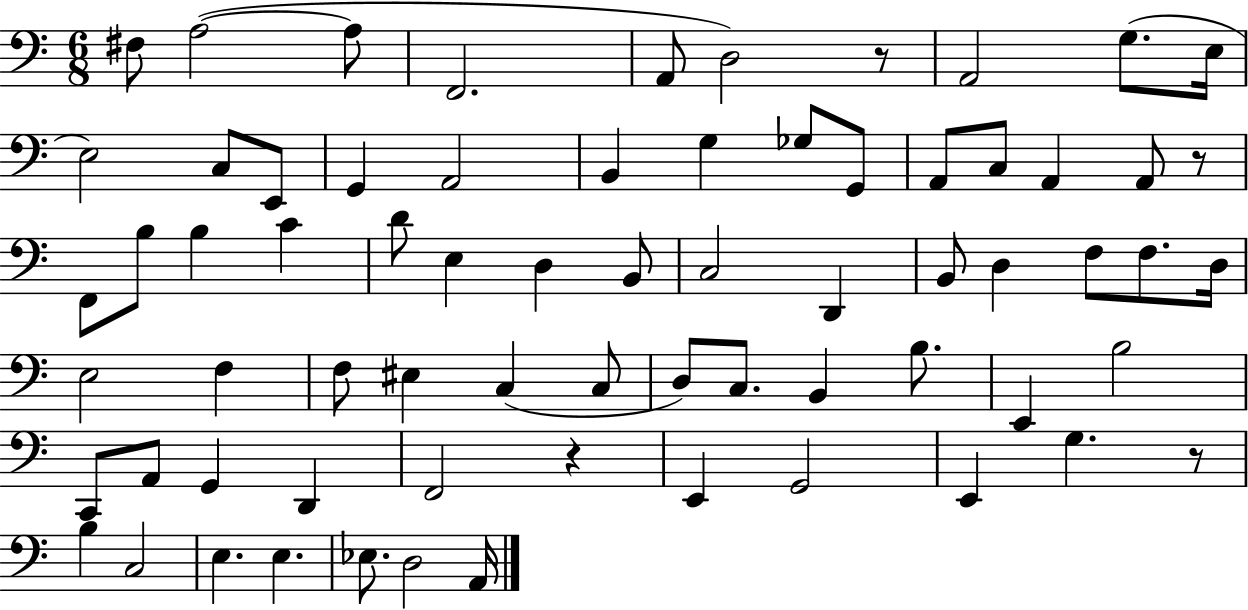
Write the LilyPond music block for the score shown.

{
  \clef bass
  \numericTimeSignature
  \time 6/8
  \key c \major
  fis8 a2~( a8 | f,2. | a,8 d2) r8 | a,2 g8.( e16 | \break e2) c8 e,8 | g,4 a,2 | b,4 g4 ges8 g,8 | a,8 c8 a,4 a,8 r8 | \break f,8 b8 b4 c'4 | d'8 e4 d4 b,8 | c2 d,4 | b,8 d4 f8 f8. d16 | \break e2 f4 | f8 eis4 c4( c8 | d8) c8. b,4 b8. | e,4 b2 | \break c,8 a,8 g,4 d,4 | f,2 r4 | e,4 g,2 | e,4 g4. r8 | \break b4 c2 | e4. e4. | ees8. d2 a,16 | \bar "|."
}